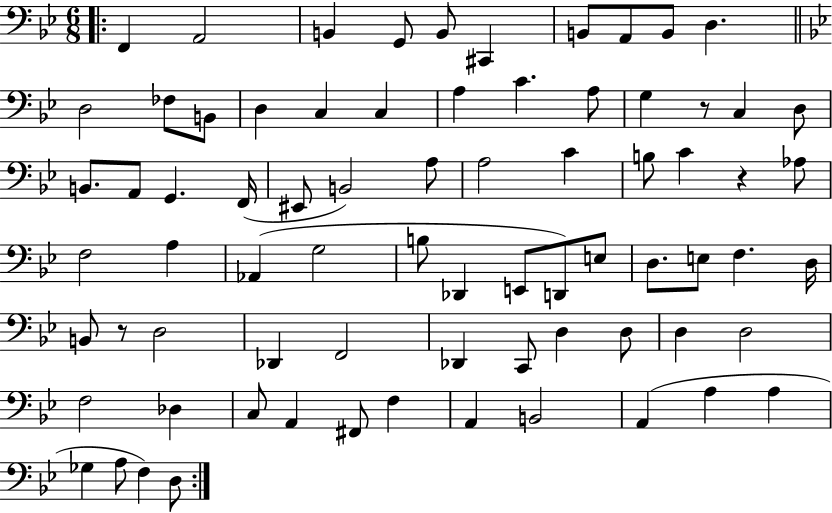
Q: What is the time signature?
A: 6/8